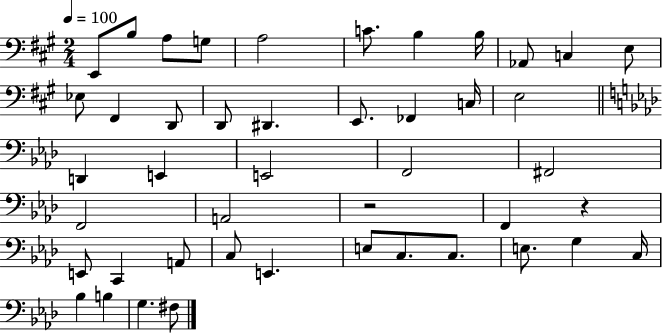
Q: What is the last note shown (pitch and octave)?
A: F#3